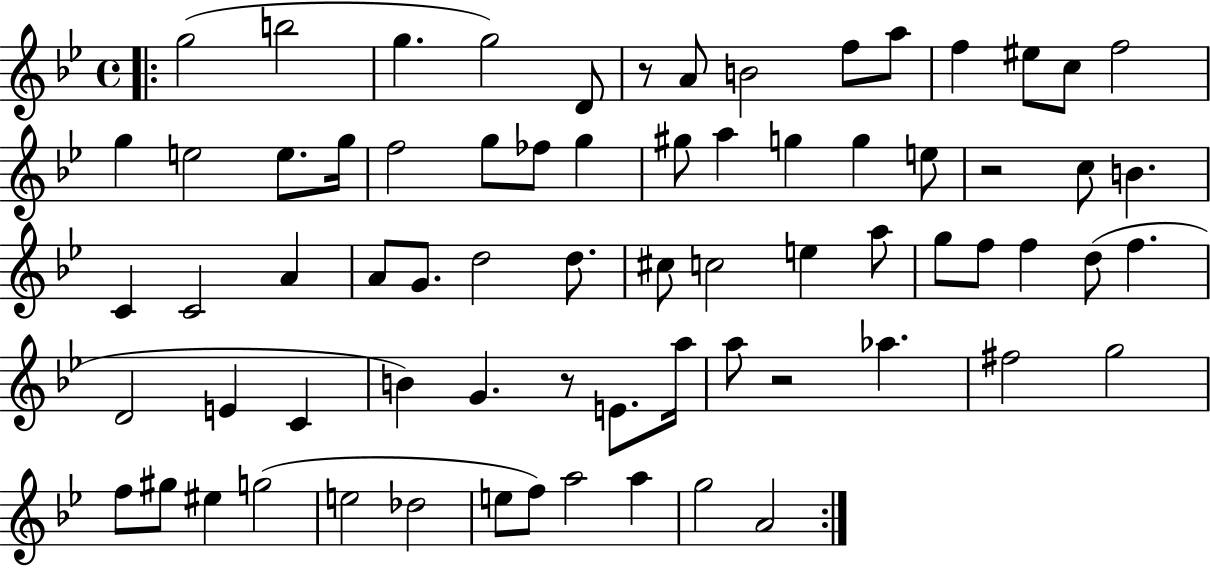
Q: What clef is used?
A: treble